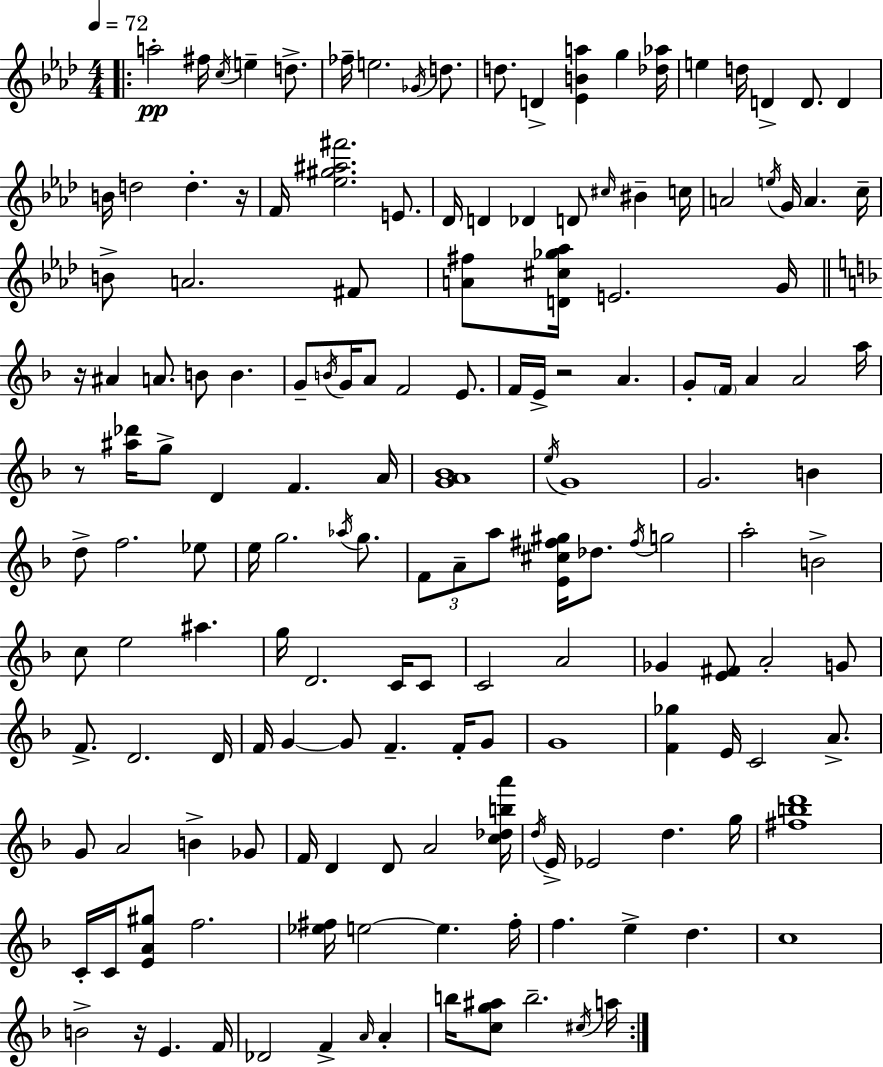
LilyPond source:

{
  \clef treble
  \numericTimeSignature
  \time 4/4
  \key aes \major
  \tempo 4 = 72
  \repeat volta 2 { \bar ".|:" a''2-.\pp fis''16 \acciaccatura { c''16 } e''4-- d''8.-> | fes''16-- e''2. \acciaccatura { ges'16 } d''8. | d''8. d'4-> <ees' b' a''>4 g''4 <des'' aes''>16 | e''4 d''16 d'4-> d'8. d'4 | \break b'16 d''2 d''4.-. r16 | f'16 <ees'' gis'' ais'' fis'''>2. e'8. | des'16 d'4 des'4 d'8 \grace { cis''16 } bis'4-- c''16 | a'2 \acciaccatura { e''16 } g'16 a'4. c''16-- | \break b'8-> a'2. fis'8 | <a' fis''>8 <d' cis'' ges'' aes''>16 e'2. g'16 | \bar "||" \break \key f \major r16 ais'4 a'8. b'8 b'4. | g'8-- \acciaccatura { b'16 } g'16 a'8 f'2 e'8. | f'16 e'16-> r2 a'4. | g'8-. \parenthesize f'16 a'4 a'2 a''16 | \break r8 <ais'' des'''>16 g''8-> d'4 f'4. a'16 | <g' a' bes'>1 | \acciaccatura { e''16 } g'1 | g'2. b'4 | \break d''8-> f''2. ees''8 | e''16 g''2. \acciaccatura { aes''16 } g''8. | \tuplet 3/2 { f'8 a'8-- a''8 } <e' cis'' fis'' gis''>16 des''8. \acciaccatura { fis''16 } g''2 | a''2-. b'2-> | \break c''8 e''2 ais''4. | g''16 d'2. c'16 c'8 | c'2 a'2 | ges'4 <e' fis'>8 a'2-. g'8 | \break f'8.-> d'2. d'16 | f'16 g'4~ g'8 f'4.-- f'16-. g'8 | g'1 | <f' ges''>4 e'16 c'2 a'8.-> | \break g'8 a'2 b'4-> ges'8 | f'16 d'4 d'8 a'2 <c'' des'' b'' a'''>16 | \acciaccatura { d''16 } e'16-> ees'2 d''4. g''16 | <fis'' b'' d'''>1 | \break c'16-. c'16 <e' a' gis''>8 f''2. | <ees'' fis''>16 e''2~ e''4. fis''16-. | f''4. e''4-> d''4. | c''1 | \break b'2-> r16 e'4. f'16 | des'2 f'4-> \grace { a'16 } a'4-. | b''16 <c'' g'' ais''>8 b''2.-- \acciaccatura { cis''16 } a''16 | }
}